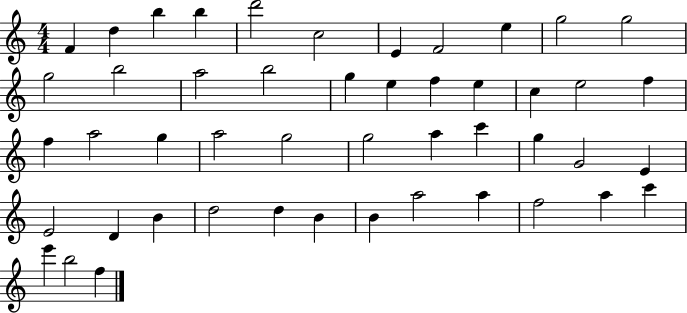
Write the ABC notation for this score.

X:1
T:
M:4/4
L:1/8
K:C
F2 d2 b2 b2 | d'4 c4 | E2 F4 e2 | g4 g4 |
g4 b4 | a4 b4 | g2 e2 f2 e2 | c2 e4 f2 |
f2 a4 g2 | a4 g4 | g4 a2 c'2 | g2 G4 E2 |
E4 D2 B2 | d4 d2 B2 | B2 a4 a2 | f4 a2 c'2 |
e'2 b4 f2 |]